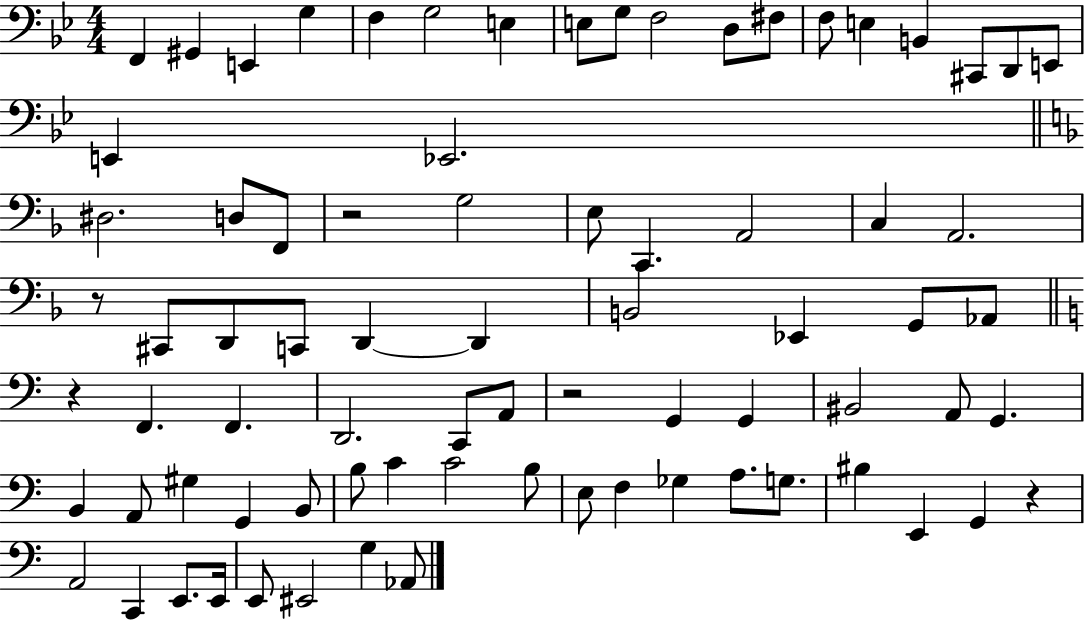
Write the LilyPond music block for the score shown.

{
  \clef bass
  \numericTimeSignature
  \time 4/4
  \key bes \major
  f,4 gis,4 e,4 g4 | f4 g2 e4 | e8 g8 f2 d8 fis8 | f8 e4 b,4 cis,8 d,8 e,8 | \break e,4 ees,2. | \bar "||" \break \key f \major dis2. d8 f,8 | r2 g2 | e8 c,4. a,2 | c4 a,2. | \break r8 cis,8 d,8 c,8 d,4~ d,4 | b,2 ees,4 g,8 aes,8 | \bar "||" \break \key a \minor r4 f,4. f,4. | d,2. c,8 a,8 | r2 g,4 g,4 | bis,2 a,8 g,4. | \break b,4 a,8 gis4 g,4 b,8 | b8 c'4 c'2 b8 | e8 f4 ges4 a8. g8. | bis4 e,4 g,4 r4 | \break a,2 c,4 e,8. e,16 | e,8 eis,2 g4 aes,8 | \bar "|."
}